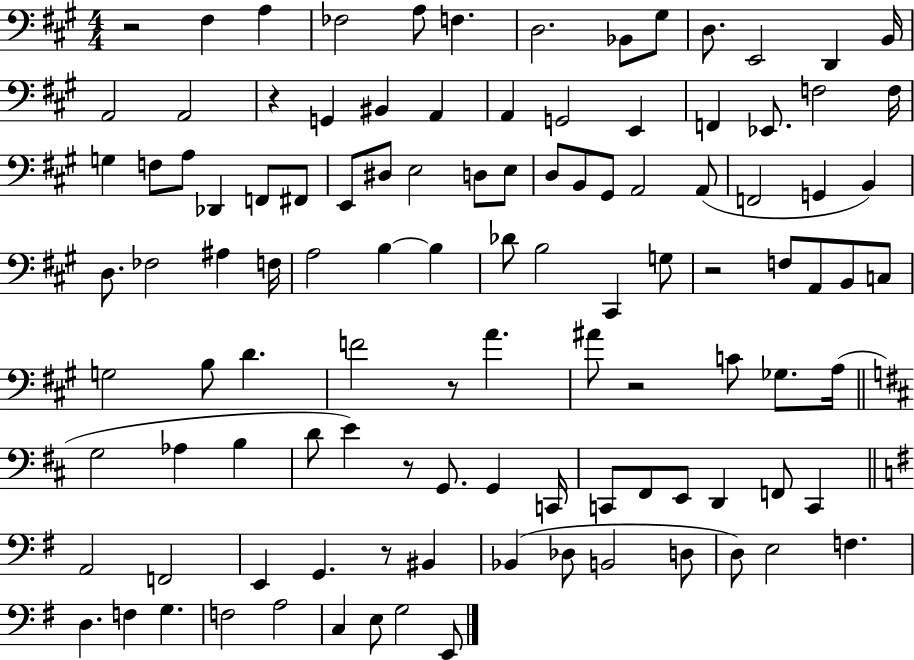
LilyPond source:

{
  \clef bass
  \numericTimeSignature
  \time 4/4
  \key a \major
  r2 fis4 a4 | fes2 a8 f4. | d2. bes,8 gis8 | d8. e,2 d,4 b,16 | \break a,2 a,2 | r4 g,4 bis,4 a,4 | a,4 g,2 e,4 | f,4 ees,8. f2 f16 | \break g4 f8 a8 des,4 f,8 fis,8 | e,8 dis8 e2 d8 e8 | d8 b,8 gis,8 a,2 a,8( | f,2 g,4 b,4) | \break d8. fes2 ais4 f16 | a2 b4~ b4 | des'8 b2 cis,4 g8 | r2 f8 a,8 b,8 c8 | \break g2 b8 d'4. | f'2 r8 a'4. | ais'8 r2 c'8 ges8. a16( | \bar "||" \break \key d \major g2 aes4 b4 | d'8 e'4) r8 g,8. g,4 c,16 | c,8 fis,8 e,8 d,4 f,8 c,4 | \bar "||" \break \key g \major a,2 f,2 | e,4 g,4. r8 bis,4 | bes,4( des8 b,2 d8 | d8) e2 f4. | \break d4. f4 g4. | f2 a2 | c4 e8 g2 e,8 | \bar "|."
}